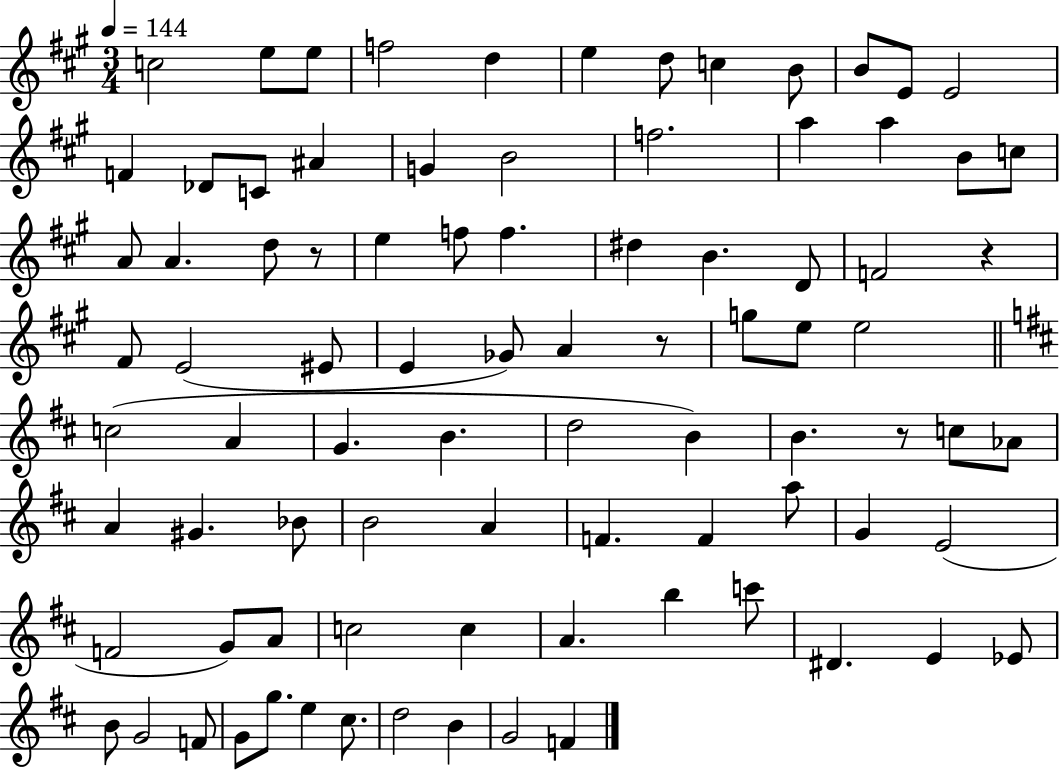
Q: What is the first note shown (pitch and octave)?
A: C5